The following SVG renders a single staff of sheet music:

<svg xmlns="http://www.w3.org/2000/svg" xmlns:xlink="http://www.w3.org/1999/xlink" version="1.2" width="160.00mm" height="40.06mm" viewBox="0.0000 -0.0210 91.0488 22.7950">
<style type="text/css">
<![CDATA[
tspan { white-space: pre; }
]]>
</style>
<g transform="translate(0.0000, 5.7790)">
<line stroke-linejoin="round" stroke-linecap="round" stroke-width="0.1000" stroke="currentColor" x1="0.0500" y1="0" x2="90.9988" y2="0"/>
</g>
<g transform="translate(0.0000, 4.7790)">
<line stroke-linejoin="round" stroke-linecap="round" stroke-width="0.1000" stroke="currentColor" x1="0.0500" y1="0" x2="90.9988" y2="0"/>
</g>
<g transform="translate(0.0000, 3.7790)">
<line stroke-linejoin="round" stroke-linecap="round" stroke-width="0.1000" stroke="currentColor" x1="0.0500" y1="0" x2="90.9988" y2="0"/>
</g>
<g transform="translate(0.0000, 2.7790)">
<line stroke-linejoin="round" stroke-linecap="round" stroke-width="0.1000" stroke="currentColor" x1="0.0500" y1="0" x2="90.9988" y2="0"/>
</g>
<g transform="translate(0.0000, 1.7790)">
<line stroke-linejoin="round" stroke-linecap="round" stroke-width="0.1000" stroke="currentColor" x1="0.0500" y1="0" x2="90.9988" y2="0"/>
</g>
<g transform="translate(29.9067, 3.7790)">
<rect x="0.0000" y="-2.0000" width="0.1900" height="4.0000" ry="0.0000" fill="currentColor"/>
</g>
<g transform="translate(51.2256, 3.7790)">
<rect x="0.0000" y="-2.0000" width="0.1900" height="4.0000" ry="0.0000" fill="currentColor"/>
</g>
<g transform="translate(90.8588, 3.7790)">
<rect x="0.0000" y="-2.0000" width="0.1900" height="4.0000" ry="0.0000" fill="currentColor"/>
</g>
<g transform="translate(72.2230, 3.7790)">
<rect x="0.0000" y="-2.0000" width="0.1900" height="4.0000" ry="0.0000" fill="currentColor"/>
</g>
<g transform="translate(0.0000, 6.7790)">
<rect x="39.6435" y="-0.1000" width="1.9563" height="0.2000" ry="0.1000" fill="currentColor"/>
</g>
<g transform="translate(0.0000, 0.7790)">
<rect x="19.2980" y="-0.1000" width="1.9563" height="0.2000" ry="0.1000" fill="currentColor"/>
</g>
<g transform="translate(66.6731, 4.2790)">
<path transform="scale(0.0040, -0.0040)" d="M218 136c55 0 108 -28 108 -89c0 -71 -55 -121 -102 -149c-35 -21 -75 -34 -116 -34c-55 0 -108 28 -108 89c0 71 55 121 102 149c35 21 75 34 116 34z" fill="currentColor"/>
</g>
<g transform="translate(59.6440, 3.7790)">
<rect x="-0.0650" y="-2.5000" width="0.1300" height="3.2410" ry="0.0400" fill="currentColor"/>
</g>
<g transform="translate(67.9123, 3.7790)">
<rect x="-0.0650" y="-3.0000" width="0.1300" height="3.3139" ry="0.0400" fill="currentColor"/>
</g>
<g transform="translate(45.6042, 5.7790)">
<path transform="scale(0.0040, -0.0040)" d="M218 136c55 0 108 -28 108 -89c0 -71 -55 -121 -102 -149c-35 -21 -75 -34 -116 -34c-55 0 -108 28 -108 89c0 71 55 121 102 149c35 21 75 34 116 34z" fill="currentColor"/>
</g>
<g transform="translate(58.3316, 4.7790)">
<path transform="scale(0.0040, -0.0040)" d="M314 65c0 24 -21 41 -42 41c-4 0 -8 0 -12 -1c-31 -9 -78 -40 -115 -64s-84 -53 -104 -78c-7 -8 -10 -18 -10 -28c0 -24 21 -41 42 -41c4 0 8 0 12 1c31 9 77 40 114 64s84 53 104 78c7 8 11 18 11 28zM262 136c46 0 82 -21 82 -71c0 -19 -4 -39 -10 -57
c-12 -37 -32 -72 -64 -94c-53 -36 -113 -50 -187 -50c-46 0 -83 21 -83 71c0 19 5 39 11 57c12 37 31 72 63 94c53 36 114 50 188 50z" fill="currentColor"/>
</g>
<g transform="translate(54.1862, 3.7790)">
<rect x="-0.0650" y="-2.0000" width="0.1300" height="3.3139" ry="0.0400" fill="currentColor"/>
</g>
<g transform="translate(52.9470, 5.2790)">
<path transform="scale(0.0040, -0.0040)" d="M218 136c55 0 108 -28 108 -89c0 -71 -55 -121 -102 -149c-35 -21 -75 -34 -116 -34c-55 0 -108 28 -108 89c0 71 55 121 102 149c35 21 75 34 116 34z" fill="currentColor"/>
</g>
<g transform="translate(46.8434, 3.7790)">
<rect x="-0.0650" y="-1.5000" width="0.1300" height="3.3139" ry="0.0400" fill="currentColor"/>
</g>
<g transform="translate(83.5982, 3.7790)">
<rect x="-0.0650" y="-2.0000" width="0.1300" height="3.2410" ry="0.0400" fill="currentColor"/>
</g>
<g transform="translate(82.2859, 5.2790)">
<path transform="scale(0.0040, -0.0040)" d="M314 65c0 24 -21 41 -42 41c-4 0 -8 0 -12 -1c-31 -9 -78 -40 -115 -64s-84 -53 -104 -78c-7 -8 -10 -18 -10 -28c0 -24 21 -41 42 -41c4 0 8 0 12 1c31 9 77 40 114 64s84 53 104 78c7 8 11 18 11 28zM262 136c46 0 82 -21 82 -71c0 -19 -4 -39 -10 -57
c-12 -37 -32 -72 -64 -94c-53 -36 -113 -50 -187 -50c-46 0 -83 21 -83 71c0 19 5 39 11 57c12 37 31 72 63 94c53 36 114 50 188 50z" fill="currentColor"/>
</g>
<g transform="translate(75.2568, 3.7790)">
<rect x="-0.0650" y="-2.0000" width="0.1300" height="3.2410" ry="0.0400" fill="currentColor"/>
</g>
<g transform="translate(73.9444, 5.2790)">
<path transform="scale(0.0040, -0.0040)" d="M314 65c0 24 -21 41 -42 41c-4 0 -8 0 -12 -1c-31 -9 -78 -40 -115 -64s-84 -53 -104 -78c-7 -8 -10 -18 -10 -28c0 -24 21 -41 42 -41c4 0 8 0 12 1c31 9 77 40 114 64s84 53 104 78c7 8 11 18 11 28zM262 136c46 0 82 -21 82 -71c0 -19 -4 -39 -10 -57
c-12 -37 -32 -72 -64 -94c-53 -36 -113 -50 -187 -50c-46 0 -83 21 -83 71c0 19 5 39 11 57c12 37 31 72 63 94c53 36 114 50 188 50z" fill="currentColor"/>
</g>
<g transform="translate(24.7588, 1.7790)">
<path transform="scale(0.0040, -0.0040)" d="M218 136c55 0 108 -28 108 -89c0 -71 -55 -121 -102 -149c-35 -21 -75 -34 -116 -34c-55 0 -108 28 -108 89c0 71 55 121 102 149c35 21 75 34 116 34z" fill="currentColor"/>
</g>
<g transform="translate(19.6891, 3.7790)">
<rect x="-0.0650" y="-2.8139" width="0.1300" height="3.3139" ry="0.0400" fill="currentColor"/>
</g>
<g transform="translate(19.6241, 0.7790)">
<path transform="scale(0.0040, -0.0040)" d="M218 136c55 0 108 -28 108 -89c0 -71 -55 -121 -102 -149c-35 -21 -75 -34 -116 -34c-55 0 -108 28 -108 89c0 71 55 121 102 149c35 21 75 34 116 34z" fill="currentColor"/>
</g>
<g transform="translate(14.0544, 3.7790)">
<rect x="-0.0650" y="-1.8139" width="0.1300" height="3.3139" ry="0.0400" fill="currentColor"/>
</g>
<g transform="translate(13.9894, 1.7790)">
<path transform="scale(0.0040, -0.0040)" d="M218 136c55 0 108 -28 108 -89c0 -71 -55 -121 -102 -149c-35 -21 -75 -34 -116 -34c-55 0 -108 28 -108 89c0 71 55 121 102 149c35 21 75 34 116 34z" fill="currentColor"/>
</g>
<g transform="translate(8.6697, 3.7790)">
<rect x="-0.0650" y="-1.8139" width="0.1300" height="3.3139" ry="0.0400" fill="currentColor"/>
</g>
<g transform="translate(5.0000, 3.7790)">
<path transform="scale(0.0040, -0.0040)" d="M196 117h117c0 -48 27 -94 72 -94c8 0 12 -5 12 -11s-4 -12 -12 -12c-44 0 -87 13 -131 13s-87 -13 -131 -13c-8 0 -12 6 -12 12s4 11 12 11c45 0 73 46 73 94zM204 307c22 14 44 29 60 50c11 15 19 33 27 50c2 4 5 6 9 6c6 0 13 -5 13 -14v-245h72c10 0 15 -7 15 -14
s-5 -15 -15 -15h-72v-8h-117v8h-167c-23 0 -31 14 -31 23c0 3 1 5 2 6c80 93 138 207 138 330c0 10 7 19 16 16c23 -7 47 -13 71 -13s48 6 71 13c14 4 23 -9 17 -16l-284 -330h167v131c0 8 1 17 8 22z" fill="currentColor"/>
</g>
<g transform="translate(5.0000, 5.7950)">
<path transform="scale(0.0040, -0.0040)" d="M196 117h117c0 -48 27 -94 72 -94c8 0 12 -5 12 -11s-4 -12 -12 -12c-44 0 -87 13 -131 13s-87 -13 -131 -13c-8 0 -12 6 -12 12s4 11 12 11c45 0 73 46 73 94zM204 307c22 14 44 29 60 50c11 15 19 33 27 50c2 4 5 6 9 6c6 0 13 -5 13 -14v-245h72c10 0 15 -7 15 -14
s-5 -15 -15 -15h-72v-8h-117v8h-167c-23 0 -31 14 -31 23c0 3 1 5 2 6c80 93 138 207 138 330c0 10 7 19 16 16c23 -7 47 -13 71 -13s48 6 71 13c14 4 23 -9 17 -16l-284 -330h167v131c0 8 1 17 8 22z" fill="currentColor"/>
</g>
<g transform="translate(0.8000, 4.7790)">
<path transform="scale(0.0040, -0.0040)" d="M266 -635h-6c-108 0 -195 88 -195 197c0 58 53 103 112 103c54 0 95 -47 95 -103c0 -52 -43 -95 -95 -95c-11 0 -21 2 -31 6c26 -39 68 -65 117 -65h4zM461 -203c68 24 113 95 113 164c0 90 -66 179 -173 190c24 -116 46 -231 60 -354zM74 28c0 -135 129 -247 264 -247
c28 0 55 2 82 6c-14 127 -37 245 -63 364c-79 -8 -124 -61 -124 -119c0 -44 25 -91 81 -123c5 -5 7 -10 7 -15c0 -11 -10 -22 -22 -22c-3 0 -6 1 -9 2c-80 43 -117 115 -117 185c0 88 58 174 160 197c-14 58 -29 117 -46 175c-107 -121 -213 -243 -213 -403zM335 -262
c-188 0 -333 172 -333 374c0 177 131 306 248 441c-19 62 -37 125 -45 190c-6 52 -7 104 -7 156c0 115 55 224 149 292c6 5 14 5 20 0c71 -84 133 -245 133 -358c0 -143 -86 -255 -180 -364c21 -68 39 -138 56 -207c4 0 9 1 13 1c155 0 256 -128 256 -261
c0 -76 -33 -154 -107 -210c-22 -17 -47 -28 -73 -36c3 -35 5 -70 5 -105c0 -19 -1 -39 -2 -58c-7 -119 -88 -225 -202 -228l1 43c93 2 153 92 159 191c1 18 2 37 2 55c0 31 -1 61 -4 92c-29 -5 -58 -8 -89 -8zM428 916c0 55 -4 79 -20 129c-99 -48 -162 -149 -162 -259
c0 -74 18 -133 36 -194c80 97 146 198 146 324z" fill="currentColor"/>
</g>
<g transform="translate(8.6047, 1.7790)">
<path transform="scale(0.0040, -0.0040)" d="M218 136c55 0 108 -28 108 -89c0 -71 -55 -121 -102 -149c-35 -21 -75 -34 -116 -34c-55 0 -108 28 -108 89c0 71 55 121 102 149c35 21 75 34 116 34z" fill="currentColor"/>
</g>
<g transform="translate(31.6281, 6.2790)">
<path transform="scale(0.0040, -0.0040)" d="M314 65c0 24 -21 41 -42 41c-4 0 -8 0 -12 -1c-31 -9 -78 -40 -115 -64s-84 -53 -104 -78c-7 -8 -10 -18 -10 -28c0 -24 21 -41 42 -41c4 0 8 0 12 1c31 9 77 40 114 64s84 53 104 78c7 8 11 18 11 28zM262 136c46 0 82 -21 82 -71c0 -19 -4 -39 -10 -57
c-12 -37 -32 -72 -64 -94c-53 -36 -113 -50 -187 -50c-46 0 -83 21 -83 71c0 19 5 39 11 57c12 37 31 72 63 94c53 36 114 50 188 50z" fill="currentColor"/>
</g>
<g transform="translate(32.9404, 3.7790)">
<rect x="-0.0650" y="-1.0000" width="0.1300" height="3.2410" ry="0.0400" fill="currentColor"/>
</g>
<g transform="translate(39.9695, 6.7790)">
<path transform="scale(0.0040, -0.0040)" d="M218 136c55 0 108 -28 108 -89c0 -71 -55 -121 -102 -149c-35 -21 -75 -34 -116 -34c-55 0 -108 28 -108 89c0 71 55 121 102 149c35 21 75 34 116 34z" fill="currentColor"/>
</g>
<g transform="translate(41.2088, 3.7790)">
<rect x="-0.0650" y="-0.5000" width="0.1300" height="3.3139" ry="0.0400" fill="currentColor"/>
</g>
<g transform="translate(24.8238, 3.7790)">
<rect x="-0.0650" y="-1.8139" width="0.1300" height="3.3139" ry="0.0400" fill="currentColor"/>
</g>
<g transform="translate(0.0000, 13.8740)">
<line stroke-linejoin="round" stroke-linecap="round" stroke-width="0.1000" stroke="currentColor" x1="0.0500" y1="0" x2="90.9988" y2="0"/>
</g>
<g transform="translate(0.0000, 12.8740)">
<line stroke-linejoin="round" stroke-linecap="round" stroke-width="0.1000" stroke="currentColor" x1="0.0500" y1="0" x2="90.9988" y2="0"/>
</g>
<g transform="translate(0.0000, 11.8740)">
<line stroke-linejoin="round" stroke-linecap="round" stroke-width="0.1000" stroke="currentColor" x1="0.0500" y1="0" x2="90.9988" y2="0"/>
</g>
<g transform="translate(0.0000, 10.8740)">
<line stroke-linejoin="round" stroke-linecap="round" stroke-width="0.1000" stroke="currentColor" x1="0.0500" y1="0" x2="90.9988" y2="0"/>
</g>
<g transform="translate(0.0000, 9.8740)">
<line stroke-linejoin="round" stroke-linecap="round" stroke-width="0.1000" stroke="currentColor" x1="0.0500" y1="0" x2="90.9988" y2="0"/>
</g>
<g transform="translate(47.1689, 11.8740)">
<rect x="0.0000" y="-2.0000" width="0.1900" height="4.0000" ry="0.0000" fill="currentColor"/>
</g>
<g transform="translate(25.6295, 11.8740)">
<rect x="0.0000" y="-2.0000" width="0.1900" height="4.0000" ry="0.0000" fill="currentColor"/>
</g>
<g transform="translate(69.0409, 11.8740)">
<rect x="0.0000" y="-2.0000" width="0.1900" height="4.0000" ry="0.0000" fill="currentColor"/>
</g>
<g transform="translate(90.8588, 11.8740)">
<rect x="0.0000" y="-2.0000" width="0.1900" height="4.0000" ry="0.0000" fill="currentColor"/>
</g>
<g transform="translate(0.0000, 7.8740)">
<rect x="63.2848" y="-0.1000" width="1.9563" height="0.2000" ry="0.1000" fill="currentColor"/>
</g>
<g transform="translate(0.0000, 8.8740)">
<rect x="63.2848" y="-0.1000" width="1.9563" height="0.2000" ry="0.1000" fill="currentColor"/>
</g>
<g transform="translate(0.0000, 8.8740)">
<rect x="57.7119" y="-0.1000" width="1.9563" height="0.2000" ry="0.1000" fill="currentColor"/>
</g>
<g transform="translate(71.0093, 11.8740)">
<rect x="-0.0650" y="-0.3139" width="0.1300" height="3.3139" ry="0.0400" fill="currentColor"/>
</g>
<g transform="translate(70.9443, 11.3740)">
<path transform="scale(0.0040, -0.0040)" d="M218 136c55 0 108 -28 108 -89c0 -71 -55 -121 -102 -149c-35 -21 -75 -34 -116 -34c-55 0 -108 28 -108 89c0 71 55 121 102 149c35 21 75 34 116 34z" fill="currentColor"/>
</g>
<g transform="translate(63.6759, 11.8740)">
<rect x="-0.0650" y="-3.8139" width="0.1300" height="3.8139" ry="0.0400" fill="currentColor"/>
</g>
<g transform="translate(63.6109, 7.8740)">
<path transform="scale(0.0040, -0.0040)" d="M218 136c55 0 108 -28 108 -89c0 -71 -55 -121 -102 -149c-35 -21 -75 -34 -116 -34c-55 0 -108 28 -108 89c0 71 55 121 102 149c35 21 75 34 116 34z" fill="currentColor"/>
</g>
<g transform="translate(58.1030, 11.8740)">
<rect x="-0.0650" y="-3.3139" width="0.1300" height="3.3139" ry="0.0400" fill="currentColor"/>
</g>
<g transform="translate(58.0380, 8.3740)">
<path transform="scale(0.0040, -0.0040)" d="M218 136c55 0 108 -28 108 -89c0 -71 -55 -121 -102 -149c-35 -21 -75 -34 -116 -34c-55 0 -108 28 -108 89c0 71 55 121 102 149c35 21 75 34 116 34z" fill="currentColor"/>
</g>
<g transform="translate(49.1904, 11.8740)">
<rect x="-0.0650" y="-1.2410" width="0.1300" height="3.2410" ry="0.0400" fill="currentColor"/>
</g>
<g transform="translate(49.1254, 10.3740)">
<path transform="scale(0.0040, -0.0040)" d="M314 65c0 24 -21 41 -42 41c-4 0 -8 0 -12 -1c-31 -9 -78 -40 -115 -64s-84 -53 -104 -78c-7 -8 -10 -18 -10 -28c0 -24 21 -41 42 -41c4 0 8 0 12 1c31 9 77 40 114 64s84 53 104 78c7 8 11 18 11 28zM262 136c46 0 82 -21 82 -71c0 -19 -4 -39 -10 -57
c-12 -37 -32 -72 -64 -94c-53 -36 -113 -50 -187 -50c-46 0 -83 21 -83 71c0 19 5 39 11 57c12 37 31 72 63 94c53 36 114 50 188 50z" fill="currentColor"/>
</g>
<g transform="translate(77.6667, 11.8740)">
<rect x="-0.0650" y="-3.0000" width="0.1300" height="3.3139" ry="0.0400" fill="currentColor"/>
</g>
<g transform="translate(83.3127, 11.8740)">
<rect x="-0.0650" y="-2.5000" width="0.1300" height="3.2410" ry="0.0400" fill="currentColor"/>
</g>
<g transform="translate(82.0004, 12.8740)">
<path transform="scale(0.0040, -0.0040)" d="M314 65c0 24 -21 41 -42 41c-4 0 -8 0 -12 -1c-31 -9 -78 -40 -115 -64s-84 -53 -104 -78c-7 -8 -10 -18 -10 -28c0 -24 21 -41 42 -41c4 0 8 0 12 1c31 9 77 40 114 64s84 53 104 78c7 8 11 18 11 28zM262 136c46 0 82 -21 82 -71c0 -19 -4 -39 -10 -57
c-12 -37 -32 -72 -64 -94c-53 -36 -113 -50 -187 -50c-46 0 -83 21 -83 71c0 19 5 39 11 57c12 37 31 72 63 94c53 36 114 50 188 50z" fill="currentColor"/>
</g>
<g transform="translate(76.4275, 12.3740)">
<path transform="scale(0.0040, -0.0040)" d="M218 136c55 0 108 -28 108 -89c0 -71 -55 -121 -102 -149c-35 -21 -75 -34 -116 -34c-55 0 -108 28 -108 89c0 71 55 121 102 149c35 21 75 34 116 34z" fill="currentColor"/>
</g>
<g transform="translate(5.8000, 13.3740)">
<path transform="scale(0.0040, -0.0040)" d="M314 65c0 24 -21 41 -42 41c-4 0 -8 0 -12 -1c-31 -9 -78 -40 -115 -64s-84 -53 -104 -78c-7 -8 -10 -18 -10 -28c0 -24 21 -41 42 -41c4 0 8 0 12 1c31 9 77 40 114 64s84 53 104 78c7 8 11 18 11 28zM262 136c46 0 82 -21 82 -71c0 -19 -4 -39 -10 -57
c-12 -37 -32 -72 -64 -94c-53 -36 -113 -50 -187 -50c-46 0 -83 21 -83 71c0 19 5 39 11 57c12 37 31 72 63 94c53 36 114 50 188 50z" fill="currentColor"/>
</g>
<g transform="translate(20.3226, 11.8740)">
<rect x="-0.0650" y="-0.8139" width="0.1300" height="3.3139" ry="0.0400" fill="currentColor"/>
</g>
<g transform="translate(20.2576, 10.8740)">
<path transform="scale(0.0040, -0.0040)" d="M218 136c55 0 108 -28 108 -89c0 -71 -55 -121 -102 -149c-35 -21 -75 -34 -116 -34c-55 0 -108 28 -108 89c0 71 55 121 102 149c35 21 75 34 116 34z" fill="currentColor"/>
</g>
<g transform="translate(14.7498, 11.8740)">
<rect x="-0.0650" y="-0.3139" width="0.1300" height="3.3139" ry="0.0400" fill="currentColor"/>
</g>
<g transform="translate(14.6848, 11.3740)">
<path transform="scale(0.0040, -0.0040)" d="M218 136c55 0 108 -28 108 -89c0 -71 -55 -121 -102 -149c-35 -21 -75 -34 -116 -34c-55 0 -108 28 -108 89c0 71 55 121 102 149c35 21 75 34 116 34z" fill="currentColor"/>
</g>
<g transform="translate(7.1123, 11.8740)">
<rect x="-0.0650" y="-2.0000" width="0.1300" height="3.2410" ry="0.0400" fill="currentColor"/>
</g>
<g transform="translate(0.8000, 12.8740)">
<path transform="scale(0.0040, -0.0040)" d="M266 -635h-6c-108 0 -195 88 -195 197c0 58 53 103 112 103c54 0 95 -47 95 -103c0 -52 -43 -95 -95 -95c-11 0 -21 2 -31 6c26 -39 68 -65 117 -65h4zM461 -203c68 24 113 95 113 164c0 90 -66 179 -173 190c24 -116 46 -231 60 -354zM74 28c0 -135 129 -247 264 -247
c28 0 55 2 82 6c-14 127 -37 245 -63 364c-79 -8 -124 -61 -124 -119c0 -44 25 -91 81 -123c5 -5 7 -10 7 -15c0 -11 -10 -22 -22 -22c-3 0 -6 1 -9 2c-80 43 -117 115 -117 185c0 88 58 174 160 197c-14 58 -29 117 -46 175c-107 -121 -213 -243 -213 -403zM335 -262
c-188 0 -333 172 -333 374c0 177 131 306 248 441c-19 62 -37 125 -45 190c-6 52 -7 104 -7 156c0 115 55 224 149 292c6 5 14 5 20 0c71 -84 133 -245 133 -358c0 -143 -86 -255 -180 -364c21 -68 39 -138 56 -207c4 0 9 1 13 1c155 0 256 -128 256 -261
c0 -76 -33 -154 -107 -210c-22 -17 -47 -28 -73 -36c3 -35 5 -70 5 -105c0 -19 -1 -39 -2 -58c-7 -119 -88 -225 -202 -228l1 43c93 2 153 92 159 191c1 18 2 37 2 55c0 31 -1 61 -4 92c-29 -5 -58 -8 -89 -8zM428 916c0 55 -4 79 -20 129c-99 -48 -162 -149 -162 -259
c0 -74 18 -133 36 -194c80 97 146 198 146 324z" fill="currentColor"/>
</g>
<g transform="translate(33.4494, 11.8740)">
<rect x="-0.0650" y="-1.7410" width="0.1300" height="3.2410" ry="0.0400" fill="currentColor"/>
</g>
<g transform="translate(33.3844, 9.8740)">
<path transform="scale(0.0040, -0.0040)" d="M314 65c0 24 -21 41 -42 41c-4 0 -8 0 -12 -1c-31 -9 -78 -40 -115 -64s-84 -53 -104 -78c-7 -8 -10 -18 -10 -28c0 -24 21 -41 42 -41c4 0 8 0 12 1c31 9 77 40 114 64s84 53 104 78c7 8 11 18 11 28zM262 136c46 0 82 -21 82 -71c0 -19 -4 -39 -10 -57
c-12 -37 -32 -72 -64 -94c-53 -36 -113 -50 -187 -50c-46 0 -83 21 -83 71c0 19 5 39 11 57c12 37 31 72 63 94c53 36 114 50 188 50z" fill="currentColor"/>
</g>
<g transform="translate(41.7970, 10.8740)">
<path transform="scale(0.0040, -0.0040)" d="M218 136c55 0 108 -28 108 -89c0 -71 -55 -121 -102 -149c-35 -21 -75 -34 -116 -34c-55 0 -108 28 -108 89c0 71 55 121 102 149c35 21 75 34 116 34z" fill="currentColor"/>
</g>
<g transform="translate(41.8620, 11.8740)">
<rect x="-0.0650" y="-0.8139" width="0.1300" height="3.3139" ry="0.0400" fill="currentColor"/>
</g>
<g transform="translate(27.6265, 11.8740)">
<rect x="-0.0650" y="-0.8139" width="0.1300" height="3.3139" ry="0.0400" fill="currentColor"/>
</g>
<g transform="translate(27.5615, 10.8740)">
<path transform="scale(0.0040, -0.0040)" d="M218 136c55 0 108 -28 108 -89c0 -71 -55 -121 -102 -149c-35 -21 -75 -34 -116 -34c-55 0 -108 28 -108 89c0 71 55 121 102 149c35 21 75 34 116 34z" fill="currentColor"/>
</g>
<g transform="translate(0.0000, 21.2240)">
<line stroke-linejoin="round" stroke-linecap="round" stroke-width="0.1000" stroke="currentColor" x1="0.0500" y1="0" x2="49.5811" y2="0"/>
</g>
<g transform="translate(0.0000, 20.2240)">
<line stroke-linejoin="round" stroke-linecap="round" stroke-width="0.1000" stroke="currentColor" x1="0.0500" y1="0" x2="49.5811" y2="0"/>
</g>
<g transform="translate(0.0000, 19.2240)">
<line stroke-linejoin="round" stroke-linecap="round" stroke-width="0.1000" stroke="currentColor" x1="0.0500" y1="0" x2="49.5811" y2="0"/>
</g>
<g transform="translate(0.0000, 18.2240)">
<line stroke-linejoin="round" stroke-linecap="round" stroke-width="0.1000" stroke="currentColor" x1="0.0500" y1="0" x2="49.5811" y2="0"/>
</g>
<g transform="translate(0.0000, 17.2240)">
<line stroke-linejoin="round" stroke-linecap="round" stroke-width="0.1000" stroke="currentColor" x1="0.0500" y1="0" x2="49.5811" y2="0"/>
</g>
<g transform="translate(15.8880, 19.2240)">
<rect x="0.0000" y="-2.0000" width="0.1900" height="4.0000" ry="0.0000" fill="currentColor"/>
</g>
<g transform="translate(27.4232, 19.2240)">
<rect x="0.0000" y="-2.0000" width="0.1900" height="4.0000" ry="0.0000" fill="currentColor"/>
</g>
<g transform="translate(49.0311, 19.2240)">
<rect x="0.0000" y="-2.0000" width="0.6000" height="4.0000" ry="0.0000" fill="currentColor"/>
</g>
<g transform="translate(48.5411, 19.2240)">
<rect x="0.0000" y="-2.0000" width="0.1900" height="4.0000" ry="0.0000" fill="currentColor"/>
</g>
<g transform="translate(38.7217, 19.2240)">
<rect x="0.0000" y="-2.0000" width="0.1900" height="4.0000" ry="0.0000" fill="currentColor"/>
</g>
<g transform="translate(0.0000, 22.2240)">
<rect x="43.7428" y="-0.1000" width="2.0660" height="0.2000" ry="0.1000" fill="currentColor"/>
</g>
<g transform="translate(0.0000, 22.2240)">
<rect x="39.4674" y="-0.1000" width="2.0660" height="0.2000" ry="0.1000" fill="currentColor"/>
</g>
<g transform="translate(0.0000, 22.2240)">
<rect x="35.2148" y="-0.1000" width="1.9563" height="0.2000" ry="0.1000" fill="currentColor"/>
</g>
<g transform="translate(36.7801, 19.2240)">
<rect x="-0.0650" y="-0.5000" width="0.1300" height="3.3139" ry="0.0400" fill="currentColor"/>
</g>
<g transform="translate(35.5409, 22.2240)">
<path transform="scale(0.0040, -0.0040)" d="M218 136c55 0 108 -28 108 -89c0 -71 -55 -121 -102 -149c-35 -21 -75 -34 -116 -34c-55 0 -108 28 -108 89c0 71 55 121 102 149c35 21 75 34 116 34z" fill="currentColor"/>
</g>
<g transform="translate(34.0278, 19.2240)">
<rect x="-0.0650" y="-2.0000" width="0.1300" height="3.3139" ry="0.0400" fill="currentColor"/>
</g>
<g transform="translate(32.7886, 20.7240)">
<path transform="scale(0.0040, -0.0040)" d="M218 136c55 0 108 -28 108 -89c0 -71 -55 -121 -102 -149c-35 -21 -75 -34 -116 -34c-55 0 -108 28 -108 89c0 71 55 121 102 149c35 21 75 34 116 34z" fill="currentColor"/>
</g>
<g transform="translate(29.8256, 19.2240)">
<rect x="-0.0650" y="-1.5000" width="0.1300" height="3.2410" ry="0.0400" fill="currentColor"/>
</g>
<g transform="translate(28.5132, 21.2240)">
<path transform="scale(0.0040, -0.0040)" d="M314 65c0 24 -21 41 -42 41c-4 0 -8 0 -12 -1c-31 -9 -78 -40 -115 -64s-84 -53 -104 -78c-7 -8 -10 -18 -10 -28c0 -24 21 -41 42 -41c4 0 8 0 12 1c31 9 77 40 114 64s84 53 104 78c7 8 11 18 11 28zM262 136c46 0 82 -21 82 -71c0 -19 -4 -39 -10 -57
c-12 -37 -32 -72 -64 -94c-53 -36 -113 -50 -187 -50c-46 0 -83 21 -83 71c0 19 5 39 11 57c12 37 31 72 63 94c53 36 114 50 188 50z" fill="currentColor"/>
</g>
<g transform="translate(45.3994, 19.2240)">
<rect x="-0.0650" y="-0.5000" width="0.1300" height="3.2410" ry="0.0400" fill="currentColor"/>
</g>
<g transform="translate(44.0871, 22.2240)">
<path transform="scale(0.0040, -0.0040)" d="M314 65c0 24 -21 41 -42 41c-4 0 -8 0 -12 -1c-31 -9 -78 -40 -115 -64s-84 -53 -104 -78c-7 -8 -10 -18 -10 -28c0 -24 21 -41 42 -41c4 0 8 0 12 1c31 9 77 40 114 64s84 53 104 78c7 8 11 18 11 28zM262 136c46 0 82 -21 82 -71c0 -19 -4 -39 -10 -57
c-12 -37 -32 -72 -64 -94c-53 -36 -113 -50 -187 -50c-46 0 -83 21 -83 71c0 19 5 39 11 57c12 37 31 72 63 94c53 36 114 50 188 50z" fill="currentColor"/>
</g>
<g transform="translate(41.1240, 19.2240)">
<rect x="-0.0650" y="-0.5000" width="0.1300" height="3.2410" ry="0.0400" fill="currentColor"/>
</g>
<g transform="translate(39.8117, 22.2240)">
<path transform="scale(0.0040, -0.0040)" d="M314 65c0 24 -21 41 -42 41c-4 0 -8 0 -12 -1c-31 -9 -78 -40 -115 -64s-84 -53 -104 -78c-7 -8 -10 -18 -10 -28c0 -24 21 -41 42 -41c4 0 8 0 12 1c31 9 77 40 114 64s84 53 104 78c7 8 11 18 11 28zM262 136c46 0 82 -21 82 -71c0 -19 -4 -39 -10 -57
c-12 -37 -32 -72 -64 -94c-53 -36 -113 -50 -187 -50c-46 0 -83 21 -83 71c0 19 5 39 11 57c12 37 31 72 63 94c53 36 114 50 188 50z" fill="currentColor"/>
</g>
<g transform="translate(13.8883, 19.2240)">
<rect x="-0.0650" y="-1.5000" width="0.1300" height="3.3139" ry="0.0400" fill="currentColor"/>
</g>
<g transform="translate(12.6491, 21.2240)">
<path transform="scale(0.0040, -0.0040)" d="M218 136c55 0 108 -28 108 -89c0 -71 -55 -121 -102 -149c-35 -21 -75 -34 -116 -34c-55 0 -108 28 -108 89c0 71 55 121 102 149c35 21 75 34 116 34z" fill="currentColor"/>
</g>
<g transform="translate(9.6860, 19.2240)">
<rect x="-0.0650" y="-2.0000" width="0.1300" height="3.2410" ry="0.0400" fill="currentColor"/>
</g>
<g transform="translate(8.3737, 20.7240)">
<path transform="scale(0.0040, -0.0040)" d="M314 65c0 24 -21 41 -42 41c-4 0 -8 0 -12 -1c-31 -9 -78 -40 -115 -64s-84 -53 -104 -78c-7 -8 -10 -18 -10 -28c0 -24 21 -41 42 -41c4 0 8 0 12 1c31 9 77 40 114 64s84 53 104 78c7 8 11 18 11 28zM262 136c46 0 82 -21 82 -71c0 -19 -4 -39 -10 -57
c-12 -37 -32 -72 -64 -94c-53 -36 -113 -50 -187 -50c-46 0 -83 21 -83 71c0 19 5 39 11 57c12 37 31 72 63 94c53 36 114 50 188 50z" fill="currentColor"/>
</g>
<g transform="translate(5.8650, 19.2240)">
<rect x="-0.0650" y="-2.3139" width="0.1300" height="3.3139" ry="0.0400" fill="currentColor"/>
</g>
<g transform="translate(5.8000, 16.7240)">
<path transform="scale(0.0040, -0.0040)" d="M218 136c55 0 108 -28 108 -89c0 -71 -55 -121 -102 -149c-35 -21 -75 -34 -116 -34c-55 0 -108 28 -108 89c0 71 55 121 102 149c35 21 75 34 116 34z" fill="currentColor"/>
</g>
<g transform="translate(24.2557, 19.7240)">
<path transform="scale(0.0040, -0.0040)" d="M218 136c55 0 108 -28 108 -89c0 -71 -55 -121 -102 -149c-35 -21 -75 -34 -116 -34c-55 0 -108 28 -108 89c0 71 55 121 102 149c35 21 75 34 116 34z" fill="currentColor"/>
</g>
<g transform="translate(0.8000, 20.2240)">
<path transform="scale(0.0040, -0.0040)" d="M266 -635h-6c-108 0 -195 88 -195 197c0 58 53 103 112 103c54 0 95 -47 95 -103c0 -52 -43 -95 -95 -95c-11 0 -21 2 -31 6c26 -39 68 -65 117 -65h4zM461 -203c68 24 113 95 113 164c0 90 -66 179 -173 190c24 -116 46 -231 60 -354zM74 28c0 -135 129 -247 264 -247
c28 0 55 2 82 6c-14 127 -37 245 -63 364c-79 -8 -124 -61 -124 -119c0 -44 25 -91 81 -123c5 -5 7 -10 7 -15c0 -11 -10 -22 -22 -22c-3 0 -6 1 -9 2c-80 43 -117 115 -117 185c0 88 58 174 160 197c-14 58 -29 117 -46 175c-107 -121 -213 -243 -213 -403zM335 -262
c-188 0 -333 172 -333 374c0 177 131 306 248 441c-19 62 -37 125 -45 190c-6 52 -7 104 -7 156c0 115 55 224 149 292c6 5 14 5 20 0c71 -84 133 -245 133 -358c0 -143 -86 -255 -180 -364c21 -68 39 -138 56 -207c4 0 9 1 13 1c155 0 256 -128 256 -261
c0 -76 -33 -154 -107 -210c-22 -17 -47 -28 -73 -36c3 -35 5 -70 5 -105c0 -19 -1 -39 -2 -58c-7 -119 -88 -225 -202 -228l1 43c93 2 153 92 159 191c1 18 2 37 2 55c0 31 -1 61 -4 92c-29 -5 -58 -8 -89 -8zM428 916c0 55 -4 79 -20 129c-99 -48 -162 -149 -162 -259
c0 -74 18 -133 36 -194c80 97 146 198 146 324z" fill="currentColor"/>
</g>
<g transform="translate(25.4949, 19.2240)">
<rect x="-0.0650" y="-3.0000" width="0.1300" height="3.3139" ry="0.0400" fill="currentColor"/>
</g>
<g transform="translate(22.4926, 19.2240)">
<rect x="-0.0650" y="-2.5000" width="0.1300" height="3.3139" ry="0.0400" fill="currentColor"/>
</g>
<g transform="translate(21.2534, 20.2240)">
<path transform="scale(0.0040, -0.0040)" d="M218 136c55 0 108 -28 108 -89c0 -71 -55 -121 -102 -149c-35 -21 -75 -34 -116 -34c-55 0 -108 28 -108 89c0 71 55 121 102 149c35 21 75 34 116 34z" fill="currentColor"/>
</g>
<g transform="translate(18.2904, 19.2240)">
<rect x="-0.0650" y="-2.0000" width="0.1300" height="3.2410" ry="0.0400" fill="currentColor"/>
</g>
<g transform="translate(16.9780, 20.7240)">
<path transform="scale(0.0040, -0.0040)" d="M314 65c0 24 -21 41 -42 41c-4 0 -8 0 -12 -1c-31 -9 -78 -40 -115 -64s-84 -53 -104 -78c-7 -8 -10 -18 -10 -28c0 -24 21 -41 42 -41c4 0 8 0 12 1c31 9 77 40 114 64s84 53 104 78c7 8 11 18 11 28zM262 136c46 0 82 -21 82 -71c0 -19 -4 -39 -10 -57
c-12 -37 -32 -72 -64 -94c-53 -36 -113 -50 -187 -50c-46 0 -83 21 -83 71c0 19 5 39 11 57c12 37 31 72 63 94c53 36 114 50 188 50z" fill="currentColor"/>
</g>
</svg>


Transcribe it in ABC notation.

X:1
T:
M:4/4
L:1/8
K:C
f2 f2 a2 f2 | D4 C2 E2 | F2 G4 A2 | F4 F4 |
F4 c2 d2 | d2 f4 d2 | e4 b2 c'2 | c2 A2 G4 |
g2 F4 E2 | F4 G2 A2 | E4 F2 C2 | C4 C4 |]